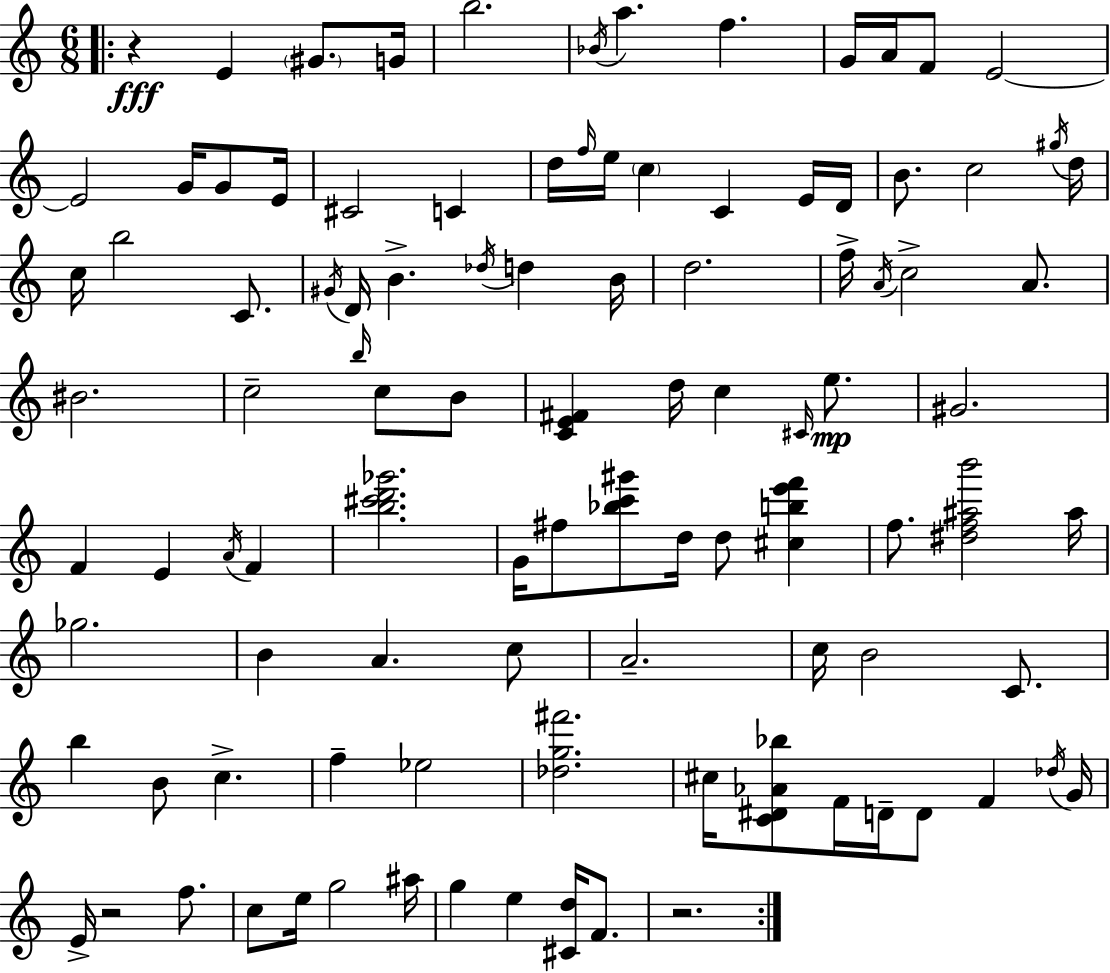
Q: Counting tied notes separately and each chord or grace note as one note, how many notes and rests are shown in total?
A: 102